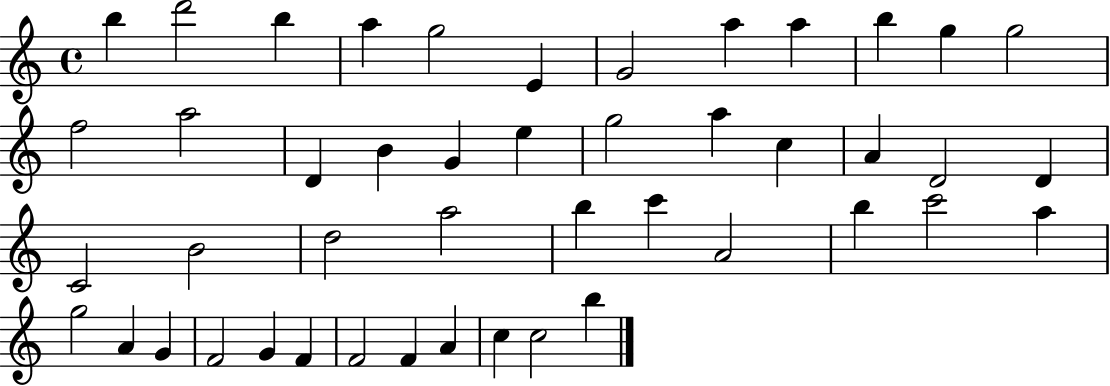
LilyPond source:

{
  \clef treble
  \time 4/4
  \defaultTimeSignature
  \key c \major
  b''4 d'''2 b''4 | a''4 g''2 e'4 | g'2 a''4 a''4 | b''4 g''4 g''2 | \break f''2 a''2 | d'4 b'4 g'4 e''4 | g''2 a''4 c''4 | a'4 d'2 d'4 | \break c'2 b'2 | d''2 a''2 | b''4 c'''4 a'2 | b''4 c'''2 a''4 | \break g''2 a'4 g'4 | f'2 g'4 f'4 | f'2 f'4 a'4 | c''4 c''2 b''4 | \break \bar "|."
}